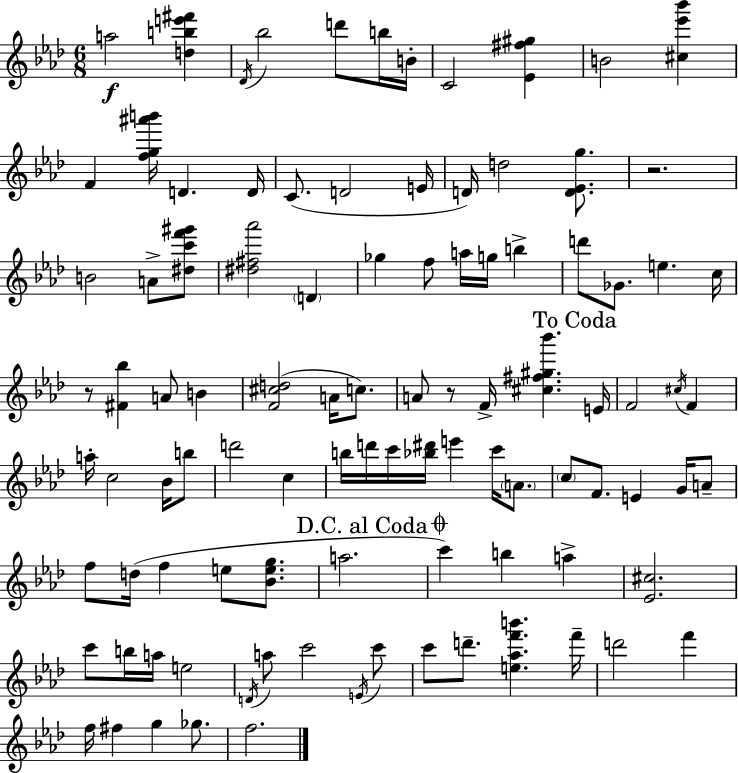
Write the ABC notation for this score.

X:1
T:
M:6/8
L:1/8
K:Fm
!f!=a4 [=d=b=e'^f']2 | {/D/2} b4 =d' =b/2 .=B/2 | C4 [E^f^g]2 | =B4 [^ce'_b']2 |
F2 [fg^a'=b']/2 =D3 =D/2 | (C3/2 =D4 =E/2 | =D/2) =d4 [=DEg]3/2 | z6 |
=B4 !accent!=A [^dc'f'^g'] | [^d^fa']4 =D2 | _g2 f =a/2 =g/2 !accent!=b2 | =d' _G3/2 =e3 c/2 |
z [^Fb]2 =A =B2 | ([F^c=d]4 =A/2 =c3/2) | =A z !accent!F/2 [^c^f^gb']3 =E/2 "^To Coda"| F4 {/^c/2} F2 |
.=a/2 c4 B/2 =b | =d'4 c2 | =b/2 =d'/2 c'/2 [_b^d']/2 =e'2 c'/2 =A3/2 | c F3/2 =E2 G/2 !tenuto!=A |
f (=d/2 f2 =e [B=eg]3/2 | =a6 "^D.C. al Coda"| !coda!c'2) =b2 !accent!=a2 | [E^c]6 |
c' =b/2 =a/2 =e4 | {/=D/2} =a c'4 {/=E/2} c' | c' !tenuto!=d'3/2 [=eaf'=b']3 !tenuto!f'/2 | =d'4 f'2 |
f/2 ^f2 g2 _g3/2 | f6 |]